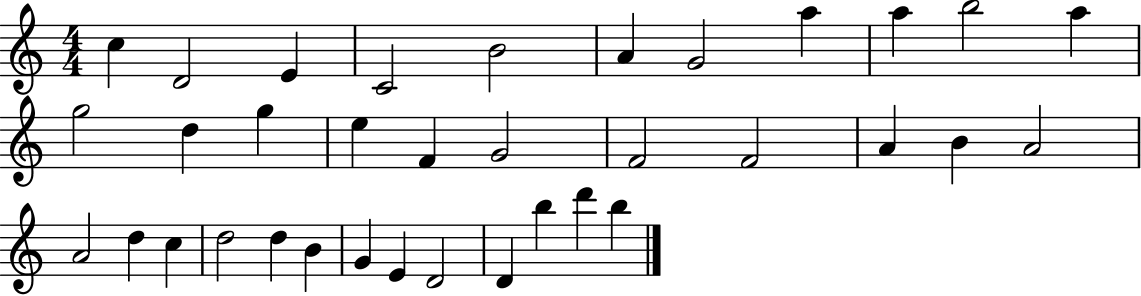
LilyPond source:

{
  \clef treble
  \numericTimeSignature
  \time 4/4
  \key c \major
  c''4 d'2 e'4 | c'2 b'2 | a'4 g'2 a''4 | a''4 b''2 a''4 | \break g''2 d''4 g''4 | e''4 f'4 g'2 | f'2 f'2 | a'4 b'4 a'2 | \break a'2 d''4 c''4 | d''2 d''4 b'4 | g'4 e'4 d'2 | d'4 b''4 d'''4 b''4 | \break \bar "|."
}